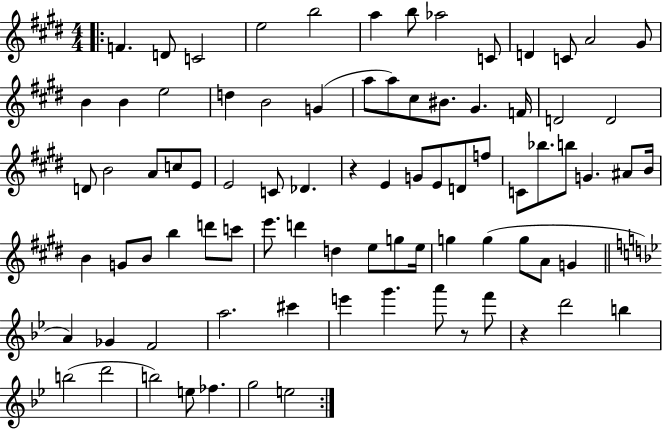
{
  \clef treble
  \numericTimeSignature
  \time 4/4
  \key e \major
  \repeat volta 2 { \bar ".|:" f'4. d'8 c'2 | e''2 b''2 | a''4 b''8 aes''2 c'8 | d'4 c'8 a'2 gis'8 | \break b'4 b'4 e''2 | d''4 b'2 g'4( | a''8 a''8) cis''8 bis'8. gis'4. f'16 | d'2 d'2 | \break d'8 b'2 a'8 c''8 e'8 | e'2 c'8 des'4. | r4 e'4 g'8 e'8 d'8 f''8 | c'8 bes''8. b''8 g'4. ais'8 b'16 | \break b'4 g'8 b'8 b''4 d'''8 c'''8 | e'''8. d'''4 d''4 e''8 g''8 e''16 | g''4 g''4( g''8 a'8 g'4 | \bar "||" \break \key bes \major a'4) ges'4 f'2 | a''2. cis'''4 | e'''4 g'''4. a'''8 r8 f'''8 | r4 d'''2 b''4 | \break b''2( d'''2 | b''2) e''8 fes''4. | g''2 e''2 | }
}